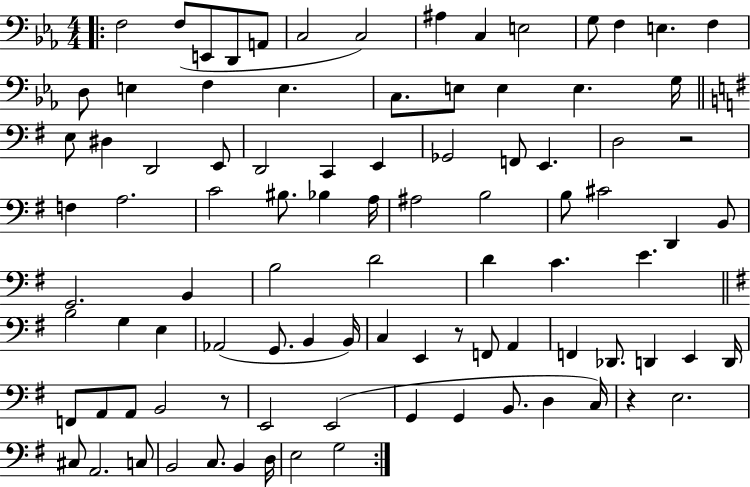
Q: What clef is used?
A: bass